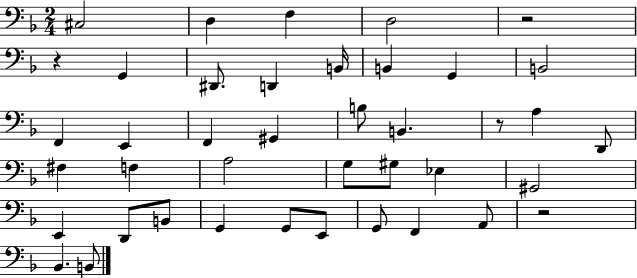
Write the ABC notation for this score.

X:1
T:
M:2/4
L:1/8
K:F clef=bass
^C,4 | D,2 F,2 | D,4 | z4 |
z2 G,,2 | ^D,,3/2 =D,,2 =B,,/2 | =B,,2 G,,2 | =B,,4 |
F,,2 E,,2 | F,,2 ^G,,2 | =B, =B,,3 | z A,2 D,, |
^F,2 =F,2 | A,4 | G, ^G, _E,2 | ^G,,4 |
E,,2 D,, =B,, | G,,2 G,, E,, | G,, F,,2 A,, | z4 |
B,,3 =B,, |]